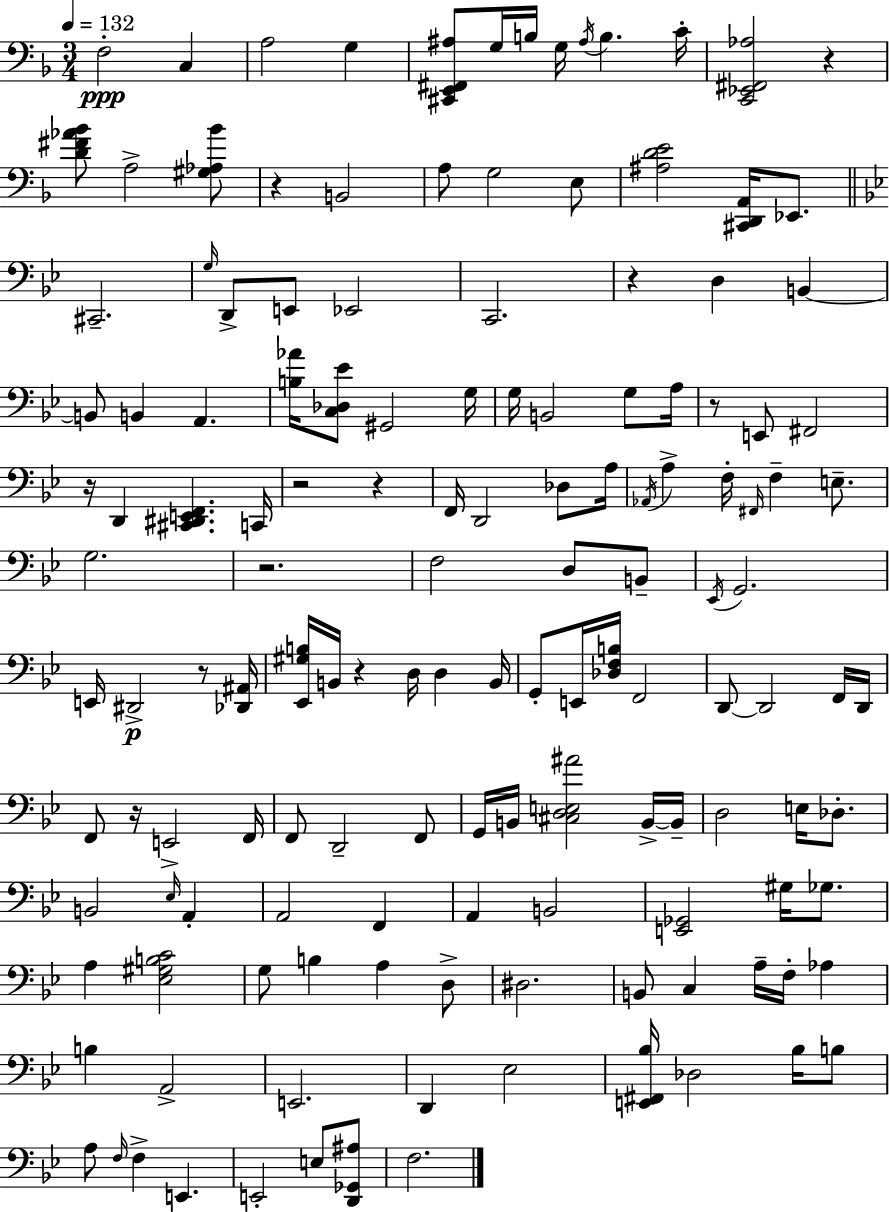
F3/h C3/q A3/h G3/q [C#2,E2,F#2,A#3]/e G3/s B3/s G3/s {A#3/s} B3/q. C4/s [C2,Eb2,F#2,Ab3]/h R/q [D4,F#4,Ab4,Bb4]/e A3/h [G#3,Ab3,Bb4]/e R/q B2/h A3/e G3/h E3/e [A#3,D4,E4]/h [C#2,D2,A2]/s Eb2/e. C#2/h. {G3/s} D2/e E2/e Eb2/h C2/h. R/q D3/q B2/q B2/e B2/q A2/q. [B3,Ab4]/s [C3,Db3,Eb4]/e G#2/h G3/s G3/s B2/h G3/e A3/s R/e E2/e F#2/h R/s D2/q [C#2,D#2,E2,F2]/q. C2/s R/h R/q F2/s D2/h Db3/e A3/s {Ab2/s} A3/q F3/s {F#2/s} F3/q E3/e. G3/h. R/h. F3/h D3/e B2/e {Eb2/s} G2/h. E2/s D#2/h R/e [Db2,A#2]/s [Eb2,G#3,B3]/s B2/s R/q D3/s D3/q B2/s G2/e E2/s [Db3,F3,B3]/s F2/h D2/e D2/h F2/s D2/s F2/e R/s E2/h F2/s F2/e D2/h F2/e G2/s B2/s [C#3,D3,E3,A#4]/h B2/s B2/s D3/h E3/s Db3/e. B2/h {Eb3/s} A2/q A2/h F2/q A2/q B2/h [E2,Gb2]/h G#3/s Gb3/e. A3/q [Eb3,G#3,B3,C4]/h G3/e B3/q A3/q D3/e D#3/h. B2/e C3/q A3/s F3/s Ab3/q B3/q A2/h E2/h. D2/q Eb3/h [E2,F#2,Bb3]/s Db3/h Bb3/s B3/e A3/e {F3/s} F3/q E2/q. E2/h E3/e [D2,Gb2,A#3]/e F3/h.